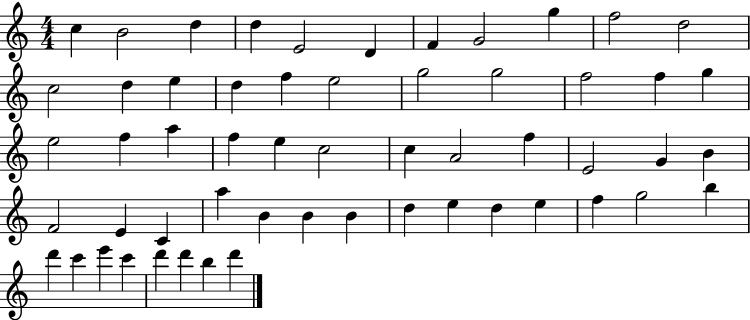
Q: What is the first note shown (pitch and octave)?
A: C5